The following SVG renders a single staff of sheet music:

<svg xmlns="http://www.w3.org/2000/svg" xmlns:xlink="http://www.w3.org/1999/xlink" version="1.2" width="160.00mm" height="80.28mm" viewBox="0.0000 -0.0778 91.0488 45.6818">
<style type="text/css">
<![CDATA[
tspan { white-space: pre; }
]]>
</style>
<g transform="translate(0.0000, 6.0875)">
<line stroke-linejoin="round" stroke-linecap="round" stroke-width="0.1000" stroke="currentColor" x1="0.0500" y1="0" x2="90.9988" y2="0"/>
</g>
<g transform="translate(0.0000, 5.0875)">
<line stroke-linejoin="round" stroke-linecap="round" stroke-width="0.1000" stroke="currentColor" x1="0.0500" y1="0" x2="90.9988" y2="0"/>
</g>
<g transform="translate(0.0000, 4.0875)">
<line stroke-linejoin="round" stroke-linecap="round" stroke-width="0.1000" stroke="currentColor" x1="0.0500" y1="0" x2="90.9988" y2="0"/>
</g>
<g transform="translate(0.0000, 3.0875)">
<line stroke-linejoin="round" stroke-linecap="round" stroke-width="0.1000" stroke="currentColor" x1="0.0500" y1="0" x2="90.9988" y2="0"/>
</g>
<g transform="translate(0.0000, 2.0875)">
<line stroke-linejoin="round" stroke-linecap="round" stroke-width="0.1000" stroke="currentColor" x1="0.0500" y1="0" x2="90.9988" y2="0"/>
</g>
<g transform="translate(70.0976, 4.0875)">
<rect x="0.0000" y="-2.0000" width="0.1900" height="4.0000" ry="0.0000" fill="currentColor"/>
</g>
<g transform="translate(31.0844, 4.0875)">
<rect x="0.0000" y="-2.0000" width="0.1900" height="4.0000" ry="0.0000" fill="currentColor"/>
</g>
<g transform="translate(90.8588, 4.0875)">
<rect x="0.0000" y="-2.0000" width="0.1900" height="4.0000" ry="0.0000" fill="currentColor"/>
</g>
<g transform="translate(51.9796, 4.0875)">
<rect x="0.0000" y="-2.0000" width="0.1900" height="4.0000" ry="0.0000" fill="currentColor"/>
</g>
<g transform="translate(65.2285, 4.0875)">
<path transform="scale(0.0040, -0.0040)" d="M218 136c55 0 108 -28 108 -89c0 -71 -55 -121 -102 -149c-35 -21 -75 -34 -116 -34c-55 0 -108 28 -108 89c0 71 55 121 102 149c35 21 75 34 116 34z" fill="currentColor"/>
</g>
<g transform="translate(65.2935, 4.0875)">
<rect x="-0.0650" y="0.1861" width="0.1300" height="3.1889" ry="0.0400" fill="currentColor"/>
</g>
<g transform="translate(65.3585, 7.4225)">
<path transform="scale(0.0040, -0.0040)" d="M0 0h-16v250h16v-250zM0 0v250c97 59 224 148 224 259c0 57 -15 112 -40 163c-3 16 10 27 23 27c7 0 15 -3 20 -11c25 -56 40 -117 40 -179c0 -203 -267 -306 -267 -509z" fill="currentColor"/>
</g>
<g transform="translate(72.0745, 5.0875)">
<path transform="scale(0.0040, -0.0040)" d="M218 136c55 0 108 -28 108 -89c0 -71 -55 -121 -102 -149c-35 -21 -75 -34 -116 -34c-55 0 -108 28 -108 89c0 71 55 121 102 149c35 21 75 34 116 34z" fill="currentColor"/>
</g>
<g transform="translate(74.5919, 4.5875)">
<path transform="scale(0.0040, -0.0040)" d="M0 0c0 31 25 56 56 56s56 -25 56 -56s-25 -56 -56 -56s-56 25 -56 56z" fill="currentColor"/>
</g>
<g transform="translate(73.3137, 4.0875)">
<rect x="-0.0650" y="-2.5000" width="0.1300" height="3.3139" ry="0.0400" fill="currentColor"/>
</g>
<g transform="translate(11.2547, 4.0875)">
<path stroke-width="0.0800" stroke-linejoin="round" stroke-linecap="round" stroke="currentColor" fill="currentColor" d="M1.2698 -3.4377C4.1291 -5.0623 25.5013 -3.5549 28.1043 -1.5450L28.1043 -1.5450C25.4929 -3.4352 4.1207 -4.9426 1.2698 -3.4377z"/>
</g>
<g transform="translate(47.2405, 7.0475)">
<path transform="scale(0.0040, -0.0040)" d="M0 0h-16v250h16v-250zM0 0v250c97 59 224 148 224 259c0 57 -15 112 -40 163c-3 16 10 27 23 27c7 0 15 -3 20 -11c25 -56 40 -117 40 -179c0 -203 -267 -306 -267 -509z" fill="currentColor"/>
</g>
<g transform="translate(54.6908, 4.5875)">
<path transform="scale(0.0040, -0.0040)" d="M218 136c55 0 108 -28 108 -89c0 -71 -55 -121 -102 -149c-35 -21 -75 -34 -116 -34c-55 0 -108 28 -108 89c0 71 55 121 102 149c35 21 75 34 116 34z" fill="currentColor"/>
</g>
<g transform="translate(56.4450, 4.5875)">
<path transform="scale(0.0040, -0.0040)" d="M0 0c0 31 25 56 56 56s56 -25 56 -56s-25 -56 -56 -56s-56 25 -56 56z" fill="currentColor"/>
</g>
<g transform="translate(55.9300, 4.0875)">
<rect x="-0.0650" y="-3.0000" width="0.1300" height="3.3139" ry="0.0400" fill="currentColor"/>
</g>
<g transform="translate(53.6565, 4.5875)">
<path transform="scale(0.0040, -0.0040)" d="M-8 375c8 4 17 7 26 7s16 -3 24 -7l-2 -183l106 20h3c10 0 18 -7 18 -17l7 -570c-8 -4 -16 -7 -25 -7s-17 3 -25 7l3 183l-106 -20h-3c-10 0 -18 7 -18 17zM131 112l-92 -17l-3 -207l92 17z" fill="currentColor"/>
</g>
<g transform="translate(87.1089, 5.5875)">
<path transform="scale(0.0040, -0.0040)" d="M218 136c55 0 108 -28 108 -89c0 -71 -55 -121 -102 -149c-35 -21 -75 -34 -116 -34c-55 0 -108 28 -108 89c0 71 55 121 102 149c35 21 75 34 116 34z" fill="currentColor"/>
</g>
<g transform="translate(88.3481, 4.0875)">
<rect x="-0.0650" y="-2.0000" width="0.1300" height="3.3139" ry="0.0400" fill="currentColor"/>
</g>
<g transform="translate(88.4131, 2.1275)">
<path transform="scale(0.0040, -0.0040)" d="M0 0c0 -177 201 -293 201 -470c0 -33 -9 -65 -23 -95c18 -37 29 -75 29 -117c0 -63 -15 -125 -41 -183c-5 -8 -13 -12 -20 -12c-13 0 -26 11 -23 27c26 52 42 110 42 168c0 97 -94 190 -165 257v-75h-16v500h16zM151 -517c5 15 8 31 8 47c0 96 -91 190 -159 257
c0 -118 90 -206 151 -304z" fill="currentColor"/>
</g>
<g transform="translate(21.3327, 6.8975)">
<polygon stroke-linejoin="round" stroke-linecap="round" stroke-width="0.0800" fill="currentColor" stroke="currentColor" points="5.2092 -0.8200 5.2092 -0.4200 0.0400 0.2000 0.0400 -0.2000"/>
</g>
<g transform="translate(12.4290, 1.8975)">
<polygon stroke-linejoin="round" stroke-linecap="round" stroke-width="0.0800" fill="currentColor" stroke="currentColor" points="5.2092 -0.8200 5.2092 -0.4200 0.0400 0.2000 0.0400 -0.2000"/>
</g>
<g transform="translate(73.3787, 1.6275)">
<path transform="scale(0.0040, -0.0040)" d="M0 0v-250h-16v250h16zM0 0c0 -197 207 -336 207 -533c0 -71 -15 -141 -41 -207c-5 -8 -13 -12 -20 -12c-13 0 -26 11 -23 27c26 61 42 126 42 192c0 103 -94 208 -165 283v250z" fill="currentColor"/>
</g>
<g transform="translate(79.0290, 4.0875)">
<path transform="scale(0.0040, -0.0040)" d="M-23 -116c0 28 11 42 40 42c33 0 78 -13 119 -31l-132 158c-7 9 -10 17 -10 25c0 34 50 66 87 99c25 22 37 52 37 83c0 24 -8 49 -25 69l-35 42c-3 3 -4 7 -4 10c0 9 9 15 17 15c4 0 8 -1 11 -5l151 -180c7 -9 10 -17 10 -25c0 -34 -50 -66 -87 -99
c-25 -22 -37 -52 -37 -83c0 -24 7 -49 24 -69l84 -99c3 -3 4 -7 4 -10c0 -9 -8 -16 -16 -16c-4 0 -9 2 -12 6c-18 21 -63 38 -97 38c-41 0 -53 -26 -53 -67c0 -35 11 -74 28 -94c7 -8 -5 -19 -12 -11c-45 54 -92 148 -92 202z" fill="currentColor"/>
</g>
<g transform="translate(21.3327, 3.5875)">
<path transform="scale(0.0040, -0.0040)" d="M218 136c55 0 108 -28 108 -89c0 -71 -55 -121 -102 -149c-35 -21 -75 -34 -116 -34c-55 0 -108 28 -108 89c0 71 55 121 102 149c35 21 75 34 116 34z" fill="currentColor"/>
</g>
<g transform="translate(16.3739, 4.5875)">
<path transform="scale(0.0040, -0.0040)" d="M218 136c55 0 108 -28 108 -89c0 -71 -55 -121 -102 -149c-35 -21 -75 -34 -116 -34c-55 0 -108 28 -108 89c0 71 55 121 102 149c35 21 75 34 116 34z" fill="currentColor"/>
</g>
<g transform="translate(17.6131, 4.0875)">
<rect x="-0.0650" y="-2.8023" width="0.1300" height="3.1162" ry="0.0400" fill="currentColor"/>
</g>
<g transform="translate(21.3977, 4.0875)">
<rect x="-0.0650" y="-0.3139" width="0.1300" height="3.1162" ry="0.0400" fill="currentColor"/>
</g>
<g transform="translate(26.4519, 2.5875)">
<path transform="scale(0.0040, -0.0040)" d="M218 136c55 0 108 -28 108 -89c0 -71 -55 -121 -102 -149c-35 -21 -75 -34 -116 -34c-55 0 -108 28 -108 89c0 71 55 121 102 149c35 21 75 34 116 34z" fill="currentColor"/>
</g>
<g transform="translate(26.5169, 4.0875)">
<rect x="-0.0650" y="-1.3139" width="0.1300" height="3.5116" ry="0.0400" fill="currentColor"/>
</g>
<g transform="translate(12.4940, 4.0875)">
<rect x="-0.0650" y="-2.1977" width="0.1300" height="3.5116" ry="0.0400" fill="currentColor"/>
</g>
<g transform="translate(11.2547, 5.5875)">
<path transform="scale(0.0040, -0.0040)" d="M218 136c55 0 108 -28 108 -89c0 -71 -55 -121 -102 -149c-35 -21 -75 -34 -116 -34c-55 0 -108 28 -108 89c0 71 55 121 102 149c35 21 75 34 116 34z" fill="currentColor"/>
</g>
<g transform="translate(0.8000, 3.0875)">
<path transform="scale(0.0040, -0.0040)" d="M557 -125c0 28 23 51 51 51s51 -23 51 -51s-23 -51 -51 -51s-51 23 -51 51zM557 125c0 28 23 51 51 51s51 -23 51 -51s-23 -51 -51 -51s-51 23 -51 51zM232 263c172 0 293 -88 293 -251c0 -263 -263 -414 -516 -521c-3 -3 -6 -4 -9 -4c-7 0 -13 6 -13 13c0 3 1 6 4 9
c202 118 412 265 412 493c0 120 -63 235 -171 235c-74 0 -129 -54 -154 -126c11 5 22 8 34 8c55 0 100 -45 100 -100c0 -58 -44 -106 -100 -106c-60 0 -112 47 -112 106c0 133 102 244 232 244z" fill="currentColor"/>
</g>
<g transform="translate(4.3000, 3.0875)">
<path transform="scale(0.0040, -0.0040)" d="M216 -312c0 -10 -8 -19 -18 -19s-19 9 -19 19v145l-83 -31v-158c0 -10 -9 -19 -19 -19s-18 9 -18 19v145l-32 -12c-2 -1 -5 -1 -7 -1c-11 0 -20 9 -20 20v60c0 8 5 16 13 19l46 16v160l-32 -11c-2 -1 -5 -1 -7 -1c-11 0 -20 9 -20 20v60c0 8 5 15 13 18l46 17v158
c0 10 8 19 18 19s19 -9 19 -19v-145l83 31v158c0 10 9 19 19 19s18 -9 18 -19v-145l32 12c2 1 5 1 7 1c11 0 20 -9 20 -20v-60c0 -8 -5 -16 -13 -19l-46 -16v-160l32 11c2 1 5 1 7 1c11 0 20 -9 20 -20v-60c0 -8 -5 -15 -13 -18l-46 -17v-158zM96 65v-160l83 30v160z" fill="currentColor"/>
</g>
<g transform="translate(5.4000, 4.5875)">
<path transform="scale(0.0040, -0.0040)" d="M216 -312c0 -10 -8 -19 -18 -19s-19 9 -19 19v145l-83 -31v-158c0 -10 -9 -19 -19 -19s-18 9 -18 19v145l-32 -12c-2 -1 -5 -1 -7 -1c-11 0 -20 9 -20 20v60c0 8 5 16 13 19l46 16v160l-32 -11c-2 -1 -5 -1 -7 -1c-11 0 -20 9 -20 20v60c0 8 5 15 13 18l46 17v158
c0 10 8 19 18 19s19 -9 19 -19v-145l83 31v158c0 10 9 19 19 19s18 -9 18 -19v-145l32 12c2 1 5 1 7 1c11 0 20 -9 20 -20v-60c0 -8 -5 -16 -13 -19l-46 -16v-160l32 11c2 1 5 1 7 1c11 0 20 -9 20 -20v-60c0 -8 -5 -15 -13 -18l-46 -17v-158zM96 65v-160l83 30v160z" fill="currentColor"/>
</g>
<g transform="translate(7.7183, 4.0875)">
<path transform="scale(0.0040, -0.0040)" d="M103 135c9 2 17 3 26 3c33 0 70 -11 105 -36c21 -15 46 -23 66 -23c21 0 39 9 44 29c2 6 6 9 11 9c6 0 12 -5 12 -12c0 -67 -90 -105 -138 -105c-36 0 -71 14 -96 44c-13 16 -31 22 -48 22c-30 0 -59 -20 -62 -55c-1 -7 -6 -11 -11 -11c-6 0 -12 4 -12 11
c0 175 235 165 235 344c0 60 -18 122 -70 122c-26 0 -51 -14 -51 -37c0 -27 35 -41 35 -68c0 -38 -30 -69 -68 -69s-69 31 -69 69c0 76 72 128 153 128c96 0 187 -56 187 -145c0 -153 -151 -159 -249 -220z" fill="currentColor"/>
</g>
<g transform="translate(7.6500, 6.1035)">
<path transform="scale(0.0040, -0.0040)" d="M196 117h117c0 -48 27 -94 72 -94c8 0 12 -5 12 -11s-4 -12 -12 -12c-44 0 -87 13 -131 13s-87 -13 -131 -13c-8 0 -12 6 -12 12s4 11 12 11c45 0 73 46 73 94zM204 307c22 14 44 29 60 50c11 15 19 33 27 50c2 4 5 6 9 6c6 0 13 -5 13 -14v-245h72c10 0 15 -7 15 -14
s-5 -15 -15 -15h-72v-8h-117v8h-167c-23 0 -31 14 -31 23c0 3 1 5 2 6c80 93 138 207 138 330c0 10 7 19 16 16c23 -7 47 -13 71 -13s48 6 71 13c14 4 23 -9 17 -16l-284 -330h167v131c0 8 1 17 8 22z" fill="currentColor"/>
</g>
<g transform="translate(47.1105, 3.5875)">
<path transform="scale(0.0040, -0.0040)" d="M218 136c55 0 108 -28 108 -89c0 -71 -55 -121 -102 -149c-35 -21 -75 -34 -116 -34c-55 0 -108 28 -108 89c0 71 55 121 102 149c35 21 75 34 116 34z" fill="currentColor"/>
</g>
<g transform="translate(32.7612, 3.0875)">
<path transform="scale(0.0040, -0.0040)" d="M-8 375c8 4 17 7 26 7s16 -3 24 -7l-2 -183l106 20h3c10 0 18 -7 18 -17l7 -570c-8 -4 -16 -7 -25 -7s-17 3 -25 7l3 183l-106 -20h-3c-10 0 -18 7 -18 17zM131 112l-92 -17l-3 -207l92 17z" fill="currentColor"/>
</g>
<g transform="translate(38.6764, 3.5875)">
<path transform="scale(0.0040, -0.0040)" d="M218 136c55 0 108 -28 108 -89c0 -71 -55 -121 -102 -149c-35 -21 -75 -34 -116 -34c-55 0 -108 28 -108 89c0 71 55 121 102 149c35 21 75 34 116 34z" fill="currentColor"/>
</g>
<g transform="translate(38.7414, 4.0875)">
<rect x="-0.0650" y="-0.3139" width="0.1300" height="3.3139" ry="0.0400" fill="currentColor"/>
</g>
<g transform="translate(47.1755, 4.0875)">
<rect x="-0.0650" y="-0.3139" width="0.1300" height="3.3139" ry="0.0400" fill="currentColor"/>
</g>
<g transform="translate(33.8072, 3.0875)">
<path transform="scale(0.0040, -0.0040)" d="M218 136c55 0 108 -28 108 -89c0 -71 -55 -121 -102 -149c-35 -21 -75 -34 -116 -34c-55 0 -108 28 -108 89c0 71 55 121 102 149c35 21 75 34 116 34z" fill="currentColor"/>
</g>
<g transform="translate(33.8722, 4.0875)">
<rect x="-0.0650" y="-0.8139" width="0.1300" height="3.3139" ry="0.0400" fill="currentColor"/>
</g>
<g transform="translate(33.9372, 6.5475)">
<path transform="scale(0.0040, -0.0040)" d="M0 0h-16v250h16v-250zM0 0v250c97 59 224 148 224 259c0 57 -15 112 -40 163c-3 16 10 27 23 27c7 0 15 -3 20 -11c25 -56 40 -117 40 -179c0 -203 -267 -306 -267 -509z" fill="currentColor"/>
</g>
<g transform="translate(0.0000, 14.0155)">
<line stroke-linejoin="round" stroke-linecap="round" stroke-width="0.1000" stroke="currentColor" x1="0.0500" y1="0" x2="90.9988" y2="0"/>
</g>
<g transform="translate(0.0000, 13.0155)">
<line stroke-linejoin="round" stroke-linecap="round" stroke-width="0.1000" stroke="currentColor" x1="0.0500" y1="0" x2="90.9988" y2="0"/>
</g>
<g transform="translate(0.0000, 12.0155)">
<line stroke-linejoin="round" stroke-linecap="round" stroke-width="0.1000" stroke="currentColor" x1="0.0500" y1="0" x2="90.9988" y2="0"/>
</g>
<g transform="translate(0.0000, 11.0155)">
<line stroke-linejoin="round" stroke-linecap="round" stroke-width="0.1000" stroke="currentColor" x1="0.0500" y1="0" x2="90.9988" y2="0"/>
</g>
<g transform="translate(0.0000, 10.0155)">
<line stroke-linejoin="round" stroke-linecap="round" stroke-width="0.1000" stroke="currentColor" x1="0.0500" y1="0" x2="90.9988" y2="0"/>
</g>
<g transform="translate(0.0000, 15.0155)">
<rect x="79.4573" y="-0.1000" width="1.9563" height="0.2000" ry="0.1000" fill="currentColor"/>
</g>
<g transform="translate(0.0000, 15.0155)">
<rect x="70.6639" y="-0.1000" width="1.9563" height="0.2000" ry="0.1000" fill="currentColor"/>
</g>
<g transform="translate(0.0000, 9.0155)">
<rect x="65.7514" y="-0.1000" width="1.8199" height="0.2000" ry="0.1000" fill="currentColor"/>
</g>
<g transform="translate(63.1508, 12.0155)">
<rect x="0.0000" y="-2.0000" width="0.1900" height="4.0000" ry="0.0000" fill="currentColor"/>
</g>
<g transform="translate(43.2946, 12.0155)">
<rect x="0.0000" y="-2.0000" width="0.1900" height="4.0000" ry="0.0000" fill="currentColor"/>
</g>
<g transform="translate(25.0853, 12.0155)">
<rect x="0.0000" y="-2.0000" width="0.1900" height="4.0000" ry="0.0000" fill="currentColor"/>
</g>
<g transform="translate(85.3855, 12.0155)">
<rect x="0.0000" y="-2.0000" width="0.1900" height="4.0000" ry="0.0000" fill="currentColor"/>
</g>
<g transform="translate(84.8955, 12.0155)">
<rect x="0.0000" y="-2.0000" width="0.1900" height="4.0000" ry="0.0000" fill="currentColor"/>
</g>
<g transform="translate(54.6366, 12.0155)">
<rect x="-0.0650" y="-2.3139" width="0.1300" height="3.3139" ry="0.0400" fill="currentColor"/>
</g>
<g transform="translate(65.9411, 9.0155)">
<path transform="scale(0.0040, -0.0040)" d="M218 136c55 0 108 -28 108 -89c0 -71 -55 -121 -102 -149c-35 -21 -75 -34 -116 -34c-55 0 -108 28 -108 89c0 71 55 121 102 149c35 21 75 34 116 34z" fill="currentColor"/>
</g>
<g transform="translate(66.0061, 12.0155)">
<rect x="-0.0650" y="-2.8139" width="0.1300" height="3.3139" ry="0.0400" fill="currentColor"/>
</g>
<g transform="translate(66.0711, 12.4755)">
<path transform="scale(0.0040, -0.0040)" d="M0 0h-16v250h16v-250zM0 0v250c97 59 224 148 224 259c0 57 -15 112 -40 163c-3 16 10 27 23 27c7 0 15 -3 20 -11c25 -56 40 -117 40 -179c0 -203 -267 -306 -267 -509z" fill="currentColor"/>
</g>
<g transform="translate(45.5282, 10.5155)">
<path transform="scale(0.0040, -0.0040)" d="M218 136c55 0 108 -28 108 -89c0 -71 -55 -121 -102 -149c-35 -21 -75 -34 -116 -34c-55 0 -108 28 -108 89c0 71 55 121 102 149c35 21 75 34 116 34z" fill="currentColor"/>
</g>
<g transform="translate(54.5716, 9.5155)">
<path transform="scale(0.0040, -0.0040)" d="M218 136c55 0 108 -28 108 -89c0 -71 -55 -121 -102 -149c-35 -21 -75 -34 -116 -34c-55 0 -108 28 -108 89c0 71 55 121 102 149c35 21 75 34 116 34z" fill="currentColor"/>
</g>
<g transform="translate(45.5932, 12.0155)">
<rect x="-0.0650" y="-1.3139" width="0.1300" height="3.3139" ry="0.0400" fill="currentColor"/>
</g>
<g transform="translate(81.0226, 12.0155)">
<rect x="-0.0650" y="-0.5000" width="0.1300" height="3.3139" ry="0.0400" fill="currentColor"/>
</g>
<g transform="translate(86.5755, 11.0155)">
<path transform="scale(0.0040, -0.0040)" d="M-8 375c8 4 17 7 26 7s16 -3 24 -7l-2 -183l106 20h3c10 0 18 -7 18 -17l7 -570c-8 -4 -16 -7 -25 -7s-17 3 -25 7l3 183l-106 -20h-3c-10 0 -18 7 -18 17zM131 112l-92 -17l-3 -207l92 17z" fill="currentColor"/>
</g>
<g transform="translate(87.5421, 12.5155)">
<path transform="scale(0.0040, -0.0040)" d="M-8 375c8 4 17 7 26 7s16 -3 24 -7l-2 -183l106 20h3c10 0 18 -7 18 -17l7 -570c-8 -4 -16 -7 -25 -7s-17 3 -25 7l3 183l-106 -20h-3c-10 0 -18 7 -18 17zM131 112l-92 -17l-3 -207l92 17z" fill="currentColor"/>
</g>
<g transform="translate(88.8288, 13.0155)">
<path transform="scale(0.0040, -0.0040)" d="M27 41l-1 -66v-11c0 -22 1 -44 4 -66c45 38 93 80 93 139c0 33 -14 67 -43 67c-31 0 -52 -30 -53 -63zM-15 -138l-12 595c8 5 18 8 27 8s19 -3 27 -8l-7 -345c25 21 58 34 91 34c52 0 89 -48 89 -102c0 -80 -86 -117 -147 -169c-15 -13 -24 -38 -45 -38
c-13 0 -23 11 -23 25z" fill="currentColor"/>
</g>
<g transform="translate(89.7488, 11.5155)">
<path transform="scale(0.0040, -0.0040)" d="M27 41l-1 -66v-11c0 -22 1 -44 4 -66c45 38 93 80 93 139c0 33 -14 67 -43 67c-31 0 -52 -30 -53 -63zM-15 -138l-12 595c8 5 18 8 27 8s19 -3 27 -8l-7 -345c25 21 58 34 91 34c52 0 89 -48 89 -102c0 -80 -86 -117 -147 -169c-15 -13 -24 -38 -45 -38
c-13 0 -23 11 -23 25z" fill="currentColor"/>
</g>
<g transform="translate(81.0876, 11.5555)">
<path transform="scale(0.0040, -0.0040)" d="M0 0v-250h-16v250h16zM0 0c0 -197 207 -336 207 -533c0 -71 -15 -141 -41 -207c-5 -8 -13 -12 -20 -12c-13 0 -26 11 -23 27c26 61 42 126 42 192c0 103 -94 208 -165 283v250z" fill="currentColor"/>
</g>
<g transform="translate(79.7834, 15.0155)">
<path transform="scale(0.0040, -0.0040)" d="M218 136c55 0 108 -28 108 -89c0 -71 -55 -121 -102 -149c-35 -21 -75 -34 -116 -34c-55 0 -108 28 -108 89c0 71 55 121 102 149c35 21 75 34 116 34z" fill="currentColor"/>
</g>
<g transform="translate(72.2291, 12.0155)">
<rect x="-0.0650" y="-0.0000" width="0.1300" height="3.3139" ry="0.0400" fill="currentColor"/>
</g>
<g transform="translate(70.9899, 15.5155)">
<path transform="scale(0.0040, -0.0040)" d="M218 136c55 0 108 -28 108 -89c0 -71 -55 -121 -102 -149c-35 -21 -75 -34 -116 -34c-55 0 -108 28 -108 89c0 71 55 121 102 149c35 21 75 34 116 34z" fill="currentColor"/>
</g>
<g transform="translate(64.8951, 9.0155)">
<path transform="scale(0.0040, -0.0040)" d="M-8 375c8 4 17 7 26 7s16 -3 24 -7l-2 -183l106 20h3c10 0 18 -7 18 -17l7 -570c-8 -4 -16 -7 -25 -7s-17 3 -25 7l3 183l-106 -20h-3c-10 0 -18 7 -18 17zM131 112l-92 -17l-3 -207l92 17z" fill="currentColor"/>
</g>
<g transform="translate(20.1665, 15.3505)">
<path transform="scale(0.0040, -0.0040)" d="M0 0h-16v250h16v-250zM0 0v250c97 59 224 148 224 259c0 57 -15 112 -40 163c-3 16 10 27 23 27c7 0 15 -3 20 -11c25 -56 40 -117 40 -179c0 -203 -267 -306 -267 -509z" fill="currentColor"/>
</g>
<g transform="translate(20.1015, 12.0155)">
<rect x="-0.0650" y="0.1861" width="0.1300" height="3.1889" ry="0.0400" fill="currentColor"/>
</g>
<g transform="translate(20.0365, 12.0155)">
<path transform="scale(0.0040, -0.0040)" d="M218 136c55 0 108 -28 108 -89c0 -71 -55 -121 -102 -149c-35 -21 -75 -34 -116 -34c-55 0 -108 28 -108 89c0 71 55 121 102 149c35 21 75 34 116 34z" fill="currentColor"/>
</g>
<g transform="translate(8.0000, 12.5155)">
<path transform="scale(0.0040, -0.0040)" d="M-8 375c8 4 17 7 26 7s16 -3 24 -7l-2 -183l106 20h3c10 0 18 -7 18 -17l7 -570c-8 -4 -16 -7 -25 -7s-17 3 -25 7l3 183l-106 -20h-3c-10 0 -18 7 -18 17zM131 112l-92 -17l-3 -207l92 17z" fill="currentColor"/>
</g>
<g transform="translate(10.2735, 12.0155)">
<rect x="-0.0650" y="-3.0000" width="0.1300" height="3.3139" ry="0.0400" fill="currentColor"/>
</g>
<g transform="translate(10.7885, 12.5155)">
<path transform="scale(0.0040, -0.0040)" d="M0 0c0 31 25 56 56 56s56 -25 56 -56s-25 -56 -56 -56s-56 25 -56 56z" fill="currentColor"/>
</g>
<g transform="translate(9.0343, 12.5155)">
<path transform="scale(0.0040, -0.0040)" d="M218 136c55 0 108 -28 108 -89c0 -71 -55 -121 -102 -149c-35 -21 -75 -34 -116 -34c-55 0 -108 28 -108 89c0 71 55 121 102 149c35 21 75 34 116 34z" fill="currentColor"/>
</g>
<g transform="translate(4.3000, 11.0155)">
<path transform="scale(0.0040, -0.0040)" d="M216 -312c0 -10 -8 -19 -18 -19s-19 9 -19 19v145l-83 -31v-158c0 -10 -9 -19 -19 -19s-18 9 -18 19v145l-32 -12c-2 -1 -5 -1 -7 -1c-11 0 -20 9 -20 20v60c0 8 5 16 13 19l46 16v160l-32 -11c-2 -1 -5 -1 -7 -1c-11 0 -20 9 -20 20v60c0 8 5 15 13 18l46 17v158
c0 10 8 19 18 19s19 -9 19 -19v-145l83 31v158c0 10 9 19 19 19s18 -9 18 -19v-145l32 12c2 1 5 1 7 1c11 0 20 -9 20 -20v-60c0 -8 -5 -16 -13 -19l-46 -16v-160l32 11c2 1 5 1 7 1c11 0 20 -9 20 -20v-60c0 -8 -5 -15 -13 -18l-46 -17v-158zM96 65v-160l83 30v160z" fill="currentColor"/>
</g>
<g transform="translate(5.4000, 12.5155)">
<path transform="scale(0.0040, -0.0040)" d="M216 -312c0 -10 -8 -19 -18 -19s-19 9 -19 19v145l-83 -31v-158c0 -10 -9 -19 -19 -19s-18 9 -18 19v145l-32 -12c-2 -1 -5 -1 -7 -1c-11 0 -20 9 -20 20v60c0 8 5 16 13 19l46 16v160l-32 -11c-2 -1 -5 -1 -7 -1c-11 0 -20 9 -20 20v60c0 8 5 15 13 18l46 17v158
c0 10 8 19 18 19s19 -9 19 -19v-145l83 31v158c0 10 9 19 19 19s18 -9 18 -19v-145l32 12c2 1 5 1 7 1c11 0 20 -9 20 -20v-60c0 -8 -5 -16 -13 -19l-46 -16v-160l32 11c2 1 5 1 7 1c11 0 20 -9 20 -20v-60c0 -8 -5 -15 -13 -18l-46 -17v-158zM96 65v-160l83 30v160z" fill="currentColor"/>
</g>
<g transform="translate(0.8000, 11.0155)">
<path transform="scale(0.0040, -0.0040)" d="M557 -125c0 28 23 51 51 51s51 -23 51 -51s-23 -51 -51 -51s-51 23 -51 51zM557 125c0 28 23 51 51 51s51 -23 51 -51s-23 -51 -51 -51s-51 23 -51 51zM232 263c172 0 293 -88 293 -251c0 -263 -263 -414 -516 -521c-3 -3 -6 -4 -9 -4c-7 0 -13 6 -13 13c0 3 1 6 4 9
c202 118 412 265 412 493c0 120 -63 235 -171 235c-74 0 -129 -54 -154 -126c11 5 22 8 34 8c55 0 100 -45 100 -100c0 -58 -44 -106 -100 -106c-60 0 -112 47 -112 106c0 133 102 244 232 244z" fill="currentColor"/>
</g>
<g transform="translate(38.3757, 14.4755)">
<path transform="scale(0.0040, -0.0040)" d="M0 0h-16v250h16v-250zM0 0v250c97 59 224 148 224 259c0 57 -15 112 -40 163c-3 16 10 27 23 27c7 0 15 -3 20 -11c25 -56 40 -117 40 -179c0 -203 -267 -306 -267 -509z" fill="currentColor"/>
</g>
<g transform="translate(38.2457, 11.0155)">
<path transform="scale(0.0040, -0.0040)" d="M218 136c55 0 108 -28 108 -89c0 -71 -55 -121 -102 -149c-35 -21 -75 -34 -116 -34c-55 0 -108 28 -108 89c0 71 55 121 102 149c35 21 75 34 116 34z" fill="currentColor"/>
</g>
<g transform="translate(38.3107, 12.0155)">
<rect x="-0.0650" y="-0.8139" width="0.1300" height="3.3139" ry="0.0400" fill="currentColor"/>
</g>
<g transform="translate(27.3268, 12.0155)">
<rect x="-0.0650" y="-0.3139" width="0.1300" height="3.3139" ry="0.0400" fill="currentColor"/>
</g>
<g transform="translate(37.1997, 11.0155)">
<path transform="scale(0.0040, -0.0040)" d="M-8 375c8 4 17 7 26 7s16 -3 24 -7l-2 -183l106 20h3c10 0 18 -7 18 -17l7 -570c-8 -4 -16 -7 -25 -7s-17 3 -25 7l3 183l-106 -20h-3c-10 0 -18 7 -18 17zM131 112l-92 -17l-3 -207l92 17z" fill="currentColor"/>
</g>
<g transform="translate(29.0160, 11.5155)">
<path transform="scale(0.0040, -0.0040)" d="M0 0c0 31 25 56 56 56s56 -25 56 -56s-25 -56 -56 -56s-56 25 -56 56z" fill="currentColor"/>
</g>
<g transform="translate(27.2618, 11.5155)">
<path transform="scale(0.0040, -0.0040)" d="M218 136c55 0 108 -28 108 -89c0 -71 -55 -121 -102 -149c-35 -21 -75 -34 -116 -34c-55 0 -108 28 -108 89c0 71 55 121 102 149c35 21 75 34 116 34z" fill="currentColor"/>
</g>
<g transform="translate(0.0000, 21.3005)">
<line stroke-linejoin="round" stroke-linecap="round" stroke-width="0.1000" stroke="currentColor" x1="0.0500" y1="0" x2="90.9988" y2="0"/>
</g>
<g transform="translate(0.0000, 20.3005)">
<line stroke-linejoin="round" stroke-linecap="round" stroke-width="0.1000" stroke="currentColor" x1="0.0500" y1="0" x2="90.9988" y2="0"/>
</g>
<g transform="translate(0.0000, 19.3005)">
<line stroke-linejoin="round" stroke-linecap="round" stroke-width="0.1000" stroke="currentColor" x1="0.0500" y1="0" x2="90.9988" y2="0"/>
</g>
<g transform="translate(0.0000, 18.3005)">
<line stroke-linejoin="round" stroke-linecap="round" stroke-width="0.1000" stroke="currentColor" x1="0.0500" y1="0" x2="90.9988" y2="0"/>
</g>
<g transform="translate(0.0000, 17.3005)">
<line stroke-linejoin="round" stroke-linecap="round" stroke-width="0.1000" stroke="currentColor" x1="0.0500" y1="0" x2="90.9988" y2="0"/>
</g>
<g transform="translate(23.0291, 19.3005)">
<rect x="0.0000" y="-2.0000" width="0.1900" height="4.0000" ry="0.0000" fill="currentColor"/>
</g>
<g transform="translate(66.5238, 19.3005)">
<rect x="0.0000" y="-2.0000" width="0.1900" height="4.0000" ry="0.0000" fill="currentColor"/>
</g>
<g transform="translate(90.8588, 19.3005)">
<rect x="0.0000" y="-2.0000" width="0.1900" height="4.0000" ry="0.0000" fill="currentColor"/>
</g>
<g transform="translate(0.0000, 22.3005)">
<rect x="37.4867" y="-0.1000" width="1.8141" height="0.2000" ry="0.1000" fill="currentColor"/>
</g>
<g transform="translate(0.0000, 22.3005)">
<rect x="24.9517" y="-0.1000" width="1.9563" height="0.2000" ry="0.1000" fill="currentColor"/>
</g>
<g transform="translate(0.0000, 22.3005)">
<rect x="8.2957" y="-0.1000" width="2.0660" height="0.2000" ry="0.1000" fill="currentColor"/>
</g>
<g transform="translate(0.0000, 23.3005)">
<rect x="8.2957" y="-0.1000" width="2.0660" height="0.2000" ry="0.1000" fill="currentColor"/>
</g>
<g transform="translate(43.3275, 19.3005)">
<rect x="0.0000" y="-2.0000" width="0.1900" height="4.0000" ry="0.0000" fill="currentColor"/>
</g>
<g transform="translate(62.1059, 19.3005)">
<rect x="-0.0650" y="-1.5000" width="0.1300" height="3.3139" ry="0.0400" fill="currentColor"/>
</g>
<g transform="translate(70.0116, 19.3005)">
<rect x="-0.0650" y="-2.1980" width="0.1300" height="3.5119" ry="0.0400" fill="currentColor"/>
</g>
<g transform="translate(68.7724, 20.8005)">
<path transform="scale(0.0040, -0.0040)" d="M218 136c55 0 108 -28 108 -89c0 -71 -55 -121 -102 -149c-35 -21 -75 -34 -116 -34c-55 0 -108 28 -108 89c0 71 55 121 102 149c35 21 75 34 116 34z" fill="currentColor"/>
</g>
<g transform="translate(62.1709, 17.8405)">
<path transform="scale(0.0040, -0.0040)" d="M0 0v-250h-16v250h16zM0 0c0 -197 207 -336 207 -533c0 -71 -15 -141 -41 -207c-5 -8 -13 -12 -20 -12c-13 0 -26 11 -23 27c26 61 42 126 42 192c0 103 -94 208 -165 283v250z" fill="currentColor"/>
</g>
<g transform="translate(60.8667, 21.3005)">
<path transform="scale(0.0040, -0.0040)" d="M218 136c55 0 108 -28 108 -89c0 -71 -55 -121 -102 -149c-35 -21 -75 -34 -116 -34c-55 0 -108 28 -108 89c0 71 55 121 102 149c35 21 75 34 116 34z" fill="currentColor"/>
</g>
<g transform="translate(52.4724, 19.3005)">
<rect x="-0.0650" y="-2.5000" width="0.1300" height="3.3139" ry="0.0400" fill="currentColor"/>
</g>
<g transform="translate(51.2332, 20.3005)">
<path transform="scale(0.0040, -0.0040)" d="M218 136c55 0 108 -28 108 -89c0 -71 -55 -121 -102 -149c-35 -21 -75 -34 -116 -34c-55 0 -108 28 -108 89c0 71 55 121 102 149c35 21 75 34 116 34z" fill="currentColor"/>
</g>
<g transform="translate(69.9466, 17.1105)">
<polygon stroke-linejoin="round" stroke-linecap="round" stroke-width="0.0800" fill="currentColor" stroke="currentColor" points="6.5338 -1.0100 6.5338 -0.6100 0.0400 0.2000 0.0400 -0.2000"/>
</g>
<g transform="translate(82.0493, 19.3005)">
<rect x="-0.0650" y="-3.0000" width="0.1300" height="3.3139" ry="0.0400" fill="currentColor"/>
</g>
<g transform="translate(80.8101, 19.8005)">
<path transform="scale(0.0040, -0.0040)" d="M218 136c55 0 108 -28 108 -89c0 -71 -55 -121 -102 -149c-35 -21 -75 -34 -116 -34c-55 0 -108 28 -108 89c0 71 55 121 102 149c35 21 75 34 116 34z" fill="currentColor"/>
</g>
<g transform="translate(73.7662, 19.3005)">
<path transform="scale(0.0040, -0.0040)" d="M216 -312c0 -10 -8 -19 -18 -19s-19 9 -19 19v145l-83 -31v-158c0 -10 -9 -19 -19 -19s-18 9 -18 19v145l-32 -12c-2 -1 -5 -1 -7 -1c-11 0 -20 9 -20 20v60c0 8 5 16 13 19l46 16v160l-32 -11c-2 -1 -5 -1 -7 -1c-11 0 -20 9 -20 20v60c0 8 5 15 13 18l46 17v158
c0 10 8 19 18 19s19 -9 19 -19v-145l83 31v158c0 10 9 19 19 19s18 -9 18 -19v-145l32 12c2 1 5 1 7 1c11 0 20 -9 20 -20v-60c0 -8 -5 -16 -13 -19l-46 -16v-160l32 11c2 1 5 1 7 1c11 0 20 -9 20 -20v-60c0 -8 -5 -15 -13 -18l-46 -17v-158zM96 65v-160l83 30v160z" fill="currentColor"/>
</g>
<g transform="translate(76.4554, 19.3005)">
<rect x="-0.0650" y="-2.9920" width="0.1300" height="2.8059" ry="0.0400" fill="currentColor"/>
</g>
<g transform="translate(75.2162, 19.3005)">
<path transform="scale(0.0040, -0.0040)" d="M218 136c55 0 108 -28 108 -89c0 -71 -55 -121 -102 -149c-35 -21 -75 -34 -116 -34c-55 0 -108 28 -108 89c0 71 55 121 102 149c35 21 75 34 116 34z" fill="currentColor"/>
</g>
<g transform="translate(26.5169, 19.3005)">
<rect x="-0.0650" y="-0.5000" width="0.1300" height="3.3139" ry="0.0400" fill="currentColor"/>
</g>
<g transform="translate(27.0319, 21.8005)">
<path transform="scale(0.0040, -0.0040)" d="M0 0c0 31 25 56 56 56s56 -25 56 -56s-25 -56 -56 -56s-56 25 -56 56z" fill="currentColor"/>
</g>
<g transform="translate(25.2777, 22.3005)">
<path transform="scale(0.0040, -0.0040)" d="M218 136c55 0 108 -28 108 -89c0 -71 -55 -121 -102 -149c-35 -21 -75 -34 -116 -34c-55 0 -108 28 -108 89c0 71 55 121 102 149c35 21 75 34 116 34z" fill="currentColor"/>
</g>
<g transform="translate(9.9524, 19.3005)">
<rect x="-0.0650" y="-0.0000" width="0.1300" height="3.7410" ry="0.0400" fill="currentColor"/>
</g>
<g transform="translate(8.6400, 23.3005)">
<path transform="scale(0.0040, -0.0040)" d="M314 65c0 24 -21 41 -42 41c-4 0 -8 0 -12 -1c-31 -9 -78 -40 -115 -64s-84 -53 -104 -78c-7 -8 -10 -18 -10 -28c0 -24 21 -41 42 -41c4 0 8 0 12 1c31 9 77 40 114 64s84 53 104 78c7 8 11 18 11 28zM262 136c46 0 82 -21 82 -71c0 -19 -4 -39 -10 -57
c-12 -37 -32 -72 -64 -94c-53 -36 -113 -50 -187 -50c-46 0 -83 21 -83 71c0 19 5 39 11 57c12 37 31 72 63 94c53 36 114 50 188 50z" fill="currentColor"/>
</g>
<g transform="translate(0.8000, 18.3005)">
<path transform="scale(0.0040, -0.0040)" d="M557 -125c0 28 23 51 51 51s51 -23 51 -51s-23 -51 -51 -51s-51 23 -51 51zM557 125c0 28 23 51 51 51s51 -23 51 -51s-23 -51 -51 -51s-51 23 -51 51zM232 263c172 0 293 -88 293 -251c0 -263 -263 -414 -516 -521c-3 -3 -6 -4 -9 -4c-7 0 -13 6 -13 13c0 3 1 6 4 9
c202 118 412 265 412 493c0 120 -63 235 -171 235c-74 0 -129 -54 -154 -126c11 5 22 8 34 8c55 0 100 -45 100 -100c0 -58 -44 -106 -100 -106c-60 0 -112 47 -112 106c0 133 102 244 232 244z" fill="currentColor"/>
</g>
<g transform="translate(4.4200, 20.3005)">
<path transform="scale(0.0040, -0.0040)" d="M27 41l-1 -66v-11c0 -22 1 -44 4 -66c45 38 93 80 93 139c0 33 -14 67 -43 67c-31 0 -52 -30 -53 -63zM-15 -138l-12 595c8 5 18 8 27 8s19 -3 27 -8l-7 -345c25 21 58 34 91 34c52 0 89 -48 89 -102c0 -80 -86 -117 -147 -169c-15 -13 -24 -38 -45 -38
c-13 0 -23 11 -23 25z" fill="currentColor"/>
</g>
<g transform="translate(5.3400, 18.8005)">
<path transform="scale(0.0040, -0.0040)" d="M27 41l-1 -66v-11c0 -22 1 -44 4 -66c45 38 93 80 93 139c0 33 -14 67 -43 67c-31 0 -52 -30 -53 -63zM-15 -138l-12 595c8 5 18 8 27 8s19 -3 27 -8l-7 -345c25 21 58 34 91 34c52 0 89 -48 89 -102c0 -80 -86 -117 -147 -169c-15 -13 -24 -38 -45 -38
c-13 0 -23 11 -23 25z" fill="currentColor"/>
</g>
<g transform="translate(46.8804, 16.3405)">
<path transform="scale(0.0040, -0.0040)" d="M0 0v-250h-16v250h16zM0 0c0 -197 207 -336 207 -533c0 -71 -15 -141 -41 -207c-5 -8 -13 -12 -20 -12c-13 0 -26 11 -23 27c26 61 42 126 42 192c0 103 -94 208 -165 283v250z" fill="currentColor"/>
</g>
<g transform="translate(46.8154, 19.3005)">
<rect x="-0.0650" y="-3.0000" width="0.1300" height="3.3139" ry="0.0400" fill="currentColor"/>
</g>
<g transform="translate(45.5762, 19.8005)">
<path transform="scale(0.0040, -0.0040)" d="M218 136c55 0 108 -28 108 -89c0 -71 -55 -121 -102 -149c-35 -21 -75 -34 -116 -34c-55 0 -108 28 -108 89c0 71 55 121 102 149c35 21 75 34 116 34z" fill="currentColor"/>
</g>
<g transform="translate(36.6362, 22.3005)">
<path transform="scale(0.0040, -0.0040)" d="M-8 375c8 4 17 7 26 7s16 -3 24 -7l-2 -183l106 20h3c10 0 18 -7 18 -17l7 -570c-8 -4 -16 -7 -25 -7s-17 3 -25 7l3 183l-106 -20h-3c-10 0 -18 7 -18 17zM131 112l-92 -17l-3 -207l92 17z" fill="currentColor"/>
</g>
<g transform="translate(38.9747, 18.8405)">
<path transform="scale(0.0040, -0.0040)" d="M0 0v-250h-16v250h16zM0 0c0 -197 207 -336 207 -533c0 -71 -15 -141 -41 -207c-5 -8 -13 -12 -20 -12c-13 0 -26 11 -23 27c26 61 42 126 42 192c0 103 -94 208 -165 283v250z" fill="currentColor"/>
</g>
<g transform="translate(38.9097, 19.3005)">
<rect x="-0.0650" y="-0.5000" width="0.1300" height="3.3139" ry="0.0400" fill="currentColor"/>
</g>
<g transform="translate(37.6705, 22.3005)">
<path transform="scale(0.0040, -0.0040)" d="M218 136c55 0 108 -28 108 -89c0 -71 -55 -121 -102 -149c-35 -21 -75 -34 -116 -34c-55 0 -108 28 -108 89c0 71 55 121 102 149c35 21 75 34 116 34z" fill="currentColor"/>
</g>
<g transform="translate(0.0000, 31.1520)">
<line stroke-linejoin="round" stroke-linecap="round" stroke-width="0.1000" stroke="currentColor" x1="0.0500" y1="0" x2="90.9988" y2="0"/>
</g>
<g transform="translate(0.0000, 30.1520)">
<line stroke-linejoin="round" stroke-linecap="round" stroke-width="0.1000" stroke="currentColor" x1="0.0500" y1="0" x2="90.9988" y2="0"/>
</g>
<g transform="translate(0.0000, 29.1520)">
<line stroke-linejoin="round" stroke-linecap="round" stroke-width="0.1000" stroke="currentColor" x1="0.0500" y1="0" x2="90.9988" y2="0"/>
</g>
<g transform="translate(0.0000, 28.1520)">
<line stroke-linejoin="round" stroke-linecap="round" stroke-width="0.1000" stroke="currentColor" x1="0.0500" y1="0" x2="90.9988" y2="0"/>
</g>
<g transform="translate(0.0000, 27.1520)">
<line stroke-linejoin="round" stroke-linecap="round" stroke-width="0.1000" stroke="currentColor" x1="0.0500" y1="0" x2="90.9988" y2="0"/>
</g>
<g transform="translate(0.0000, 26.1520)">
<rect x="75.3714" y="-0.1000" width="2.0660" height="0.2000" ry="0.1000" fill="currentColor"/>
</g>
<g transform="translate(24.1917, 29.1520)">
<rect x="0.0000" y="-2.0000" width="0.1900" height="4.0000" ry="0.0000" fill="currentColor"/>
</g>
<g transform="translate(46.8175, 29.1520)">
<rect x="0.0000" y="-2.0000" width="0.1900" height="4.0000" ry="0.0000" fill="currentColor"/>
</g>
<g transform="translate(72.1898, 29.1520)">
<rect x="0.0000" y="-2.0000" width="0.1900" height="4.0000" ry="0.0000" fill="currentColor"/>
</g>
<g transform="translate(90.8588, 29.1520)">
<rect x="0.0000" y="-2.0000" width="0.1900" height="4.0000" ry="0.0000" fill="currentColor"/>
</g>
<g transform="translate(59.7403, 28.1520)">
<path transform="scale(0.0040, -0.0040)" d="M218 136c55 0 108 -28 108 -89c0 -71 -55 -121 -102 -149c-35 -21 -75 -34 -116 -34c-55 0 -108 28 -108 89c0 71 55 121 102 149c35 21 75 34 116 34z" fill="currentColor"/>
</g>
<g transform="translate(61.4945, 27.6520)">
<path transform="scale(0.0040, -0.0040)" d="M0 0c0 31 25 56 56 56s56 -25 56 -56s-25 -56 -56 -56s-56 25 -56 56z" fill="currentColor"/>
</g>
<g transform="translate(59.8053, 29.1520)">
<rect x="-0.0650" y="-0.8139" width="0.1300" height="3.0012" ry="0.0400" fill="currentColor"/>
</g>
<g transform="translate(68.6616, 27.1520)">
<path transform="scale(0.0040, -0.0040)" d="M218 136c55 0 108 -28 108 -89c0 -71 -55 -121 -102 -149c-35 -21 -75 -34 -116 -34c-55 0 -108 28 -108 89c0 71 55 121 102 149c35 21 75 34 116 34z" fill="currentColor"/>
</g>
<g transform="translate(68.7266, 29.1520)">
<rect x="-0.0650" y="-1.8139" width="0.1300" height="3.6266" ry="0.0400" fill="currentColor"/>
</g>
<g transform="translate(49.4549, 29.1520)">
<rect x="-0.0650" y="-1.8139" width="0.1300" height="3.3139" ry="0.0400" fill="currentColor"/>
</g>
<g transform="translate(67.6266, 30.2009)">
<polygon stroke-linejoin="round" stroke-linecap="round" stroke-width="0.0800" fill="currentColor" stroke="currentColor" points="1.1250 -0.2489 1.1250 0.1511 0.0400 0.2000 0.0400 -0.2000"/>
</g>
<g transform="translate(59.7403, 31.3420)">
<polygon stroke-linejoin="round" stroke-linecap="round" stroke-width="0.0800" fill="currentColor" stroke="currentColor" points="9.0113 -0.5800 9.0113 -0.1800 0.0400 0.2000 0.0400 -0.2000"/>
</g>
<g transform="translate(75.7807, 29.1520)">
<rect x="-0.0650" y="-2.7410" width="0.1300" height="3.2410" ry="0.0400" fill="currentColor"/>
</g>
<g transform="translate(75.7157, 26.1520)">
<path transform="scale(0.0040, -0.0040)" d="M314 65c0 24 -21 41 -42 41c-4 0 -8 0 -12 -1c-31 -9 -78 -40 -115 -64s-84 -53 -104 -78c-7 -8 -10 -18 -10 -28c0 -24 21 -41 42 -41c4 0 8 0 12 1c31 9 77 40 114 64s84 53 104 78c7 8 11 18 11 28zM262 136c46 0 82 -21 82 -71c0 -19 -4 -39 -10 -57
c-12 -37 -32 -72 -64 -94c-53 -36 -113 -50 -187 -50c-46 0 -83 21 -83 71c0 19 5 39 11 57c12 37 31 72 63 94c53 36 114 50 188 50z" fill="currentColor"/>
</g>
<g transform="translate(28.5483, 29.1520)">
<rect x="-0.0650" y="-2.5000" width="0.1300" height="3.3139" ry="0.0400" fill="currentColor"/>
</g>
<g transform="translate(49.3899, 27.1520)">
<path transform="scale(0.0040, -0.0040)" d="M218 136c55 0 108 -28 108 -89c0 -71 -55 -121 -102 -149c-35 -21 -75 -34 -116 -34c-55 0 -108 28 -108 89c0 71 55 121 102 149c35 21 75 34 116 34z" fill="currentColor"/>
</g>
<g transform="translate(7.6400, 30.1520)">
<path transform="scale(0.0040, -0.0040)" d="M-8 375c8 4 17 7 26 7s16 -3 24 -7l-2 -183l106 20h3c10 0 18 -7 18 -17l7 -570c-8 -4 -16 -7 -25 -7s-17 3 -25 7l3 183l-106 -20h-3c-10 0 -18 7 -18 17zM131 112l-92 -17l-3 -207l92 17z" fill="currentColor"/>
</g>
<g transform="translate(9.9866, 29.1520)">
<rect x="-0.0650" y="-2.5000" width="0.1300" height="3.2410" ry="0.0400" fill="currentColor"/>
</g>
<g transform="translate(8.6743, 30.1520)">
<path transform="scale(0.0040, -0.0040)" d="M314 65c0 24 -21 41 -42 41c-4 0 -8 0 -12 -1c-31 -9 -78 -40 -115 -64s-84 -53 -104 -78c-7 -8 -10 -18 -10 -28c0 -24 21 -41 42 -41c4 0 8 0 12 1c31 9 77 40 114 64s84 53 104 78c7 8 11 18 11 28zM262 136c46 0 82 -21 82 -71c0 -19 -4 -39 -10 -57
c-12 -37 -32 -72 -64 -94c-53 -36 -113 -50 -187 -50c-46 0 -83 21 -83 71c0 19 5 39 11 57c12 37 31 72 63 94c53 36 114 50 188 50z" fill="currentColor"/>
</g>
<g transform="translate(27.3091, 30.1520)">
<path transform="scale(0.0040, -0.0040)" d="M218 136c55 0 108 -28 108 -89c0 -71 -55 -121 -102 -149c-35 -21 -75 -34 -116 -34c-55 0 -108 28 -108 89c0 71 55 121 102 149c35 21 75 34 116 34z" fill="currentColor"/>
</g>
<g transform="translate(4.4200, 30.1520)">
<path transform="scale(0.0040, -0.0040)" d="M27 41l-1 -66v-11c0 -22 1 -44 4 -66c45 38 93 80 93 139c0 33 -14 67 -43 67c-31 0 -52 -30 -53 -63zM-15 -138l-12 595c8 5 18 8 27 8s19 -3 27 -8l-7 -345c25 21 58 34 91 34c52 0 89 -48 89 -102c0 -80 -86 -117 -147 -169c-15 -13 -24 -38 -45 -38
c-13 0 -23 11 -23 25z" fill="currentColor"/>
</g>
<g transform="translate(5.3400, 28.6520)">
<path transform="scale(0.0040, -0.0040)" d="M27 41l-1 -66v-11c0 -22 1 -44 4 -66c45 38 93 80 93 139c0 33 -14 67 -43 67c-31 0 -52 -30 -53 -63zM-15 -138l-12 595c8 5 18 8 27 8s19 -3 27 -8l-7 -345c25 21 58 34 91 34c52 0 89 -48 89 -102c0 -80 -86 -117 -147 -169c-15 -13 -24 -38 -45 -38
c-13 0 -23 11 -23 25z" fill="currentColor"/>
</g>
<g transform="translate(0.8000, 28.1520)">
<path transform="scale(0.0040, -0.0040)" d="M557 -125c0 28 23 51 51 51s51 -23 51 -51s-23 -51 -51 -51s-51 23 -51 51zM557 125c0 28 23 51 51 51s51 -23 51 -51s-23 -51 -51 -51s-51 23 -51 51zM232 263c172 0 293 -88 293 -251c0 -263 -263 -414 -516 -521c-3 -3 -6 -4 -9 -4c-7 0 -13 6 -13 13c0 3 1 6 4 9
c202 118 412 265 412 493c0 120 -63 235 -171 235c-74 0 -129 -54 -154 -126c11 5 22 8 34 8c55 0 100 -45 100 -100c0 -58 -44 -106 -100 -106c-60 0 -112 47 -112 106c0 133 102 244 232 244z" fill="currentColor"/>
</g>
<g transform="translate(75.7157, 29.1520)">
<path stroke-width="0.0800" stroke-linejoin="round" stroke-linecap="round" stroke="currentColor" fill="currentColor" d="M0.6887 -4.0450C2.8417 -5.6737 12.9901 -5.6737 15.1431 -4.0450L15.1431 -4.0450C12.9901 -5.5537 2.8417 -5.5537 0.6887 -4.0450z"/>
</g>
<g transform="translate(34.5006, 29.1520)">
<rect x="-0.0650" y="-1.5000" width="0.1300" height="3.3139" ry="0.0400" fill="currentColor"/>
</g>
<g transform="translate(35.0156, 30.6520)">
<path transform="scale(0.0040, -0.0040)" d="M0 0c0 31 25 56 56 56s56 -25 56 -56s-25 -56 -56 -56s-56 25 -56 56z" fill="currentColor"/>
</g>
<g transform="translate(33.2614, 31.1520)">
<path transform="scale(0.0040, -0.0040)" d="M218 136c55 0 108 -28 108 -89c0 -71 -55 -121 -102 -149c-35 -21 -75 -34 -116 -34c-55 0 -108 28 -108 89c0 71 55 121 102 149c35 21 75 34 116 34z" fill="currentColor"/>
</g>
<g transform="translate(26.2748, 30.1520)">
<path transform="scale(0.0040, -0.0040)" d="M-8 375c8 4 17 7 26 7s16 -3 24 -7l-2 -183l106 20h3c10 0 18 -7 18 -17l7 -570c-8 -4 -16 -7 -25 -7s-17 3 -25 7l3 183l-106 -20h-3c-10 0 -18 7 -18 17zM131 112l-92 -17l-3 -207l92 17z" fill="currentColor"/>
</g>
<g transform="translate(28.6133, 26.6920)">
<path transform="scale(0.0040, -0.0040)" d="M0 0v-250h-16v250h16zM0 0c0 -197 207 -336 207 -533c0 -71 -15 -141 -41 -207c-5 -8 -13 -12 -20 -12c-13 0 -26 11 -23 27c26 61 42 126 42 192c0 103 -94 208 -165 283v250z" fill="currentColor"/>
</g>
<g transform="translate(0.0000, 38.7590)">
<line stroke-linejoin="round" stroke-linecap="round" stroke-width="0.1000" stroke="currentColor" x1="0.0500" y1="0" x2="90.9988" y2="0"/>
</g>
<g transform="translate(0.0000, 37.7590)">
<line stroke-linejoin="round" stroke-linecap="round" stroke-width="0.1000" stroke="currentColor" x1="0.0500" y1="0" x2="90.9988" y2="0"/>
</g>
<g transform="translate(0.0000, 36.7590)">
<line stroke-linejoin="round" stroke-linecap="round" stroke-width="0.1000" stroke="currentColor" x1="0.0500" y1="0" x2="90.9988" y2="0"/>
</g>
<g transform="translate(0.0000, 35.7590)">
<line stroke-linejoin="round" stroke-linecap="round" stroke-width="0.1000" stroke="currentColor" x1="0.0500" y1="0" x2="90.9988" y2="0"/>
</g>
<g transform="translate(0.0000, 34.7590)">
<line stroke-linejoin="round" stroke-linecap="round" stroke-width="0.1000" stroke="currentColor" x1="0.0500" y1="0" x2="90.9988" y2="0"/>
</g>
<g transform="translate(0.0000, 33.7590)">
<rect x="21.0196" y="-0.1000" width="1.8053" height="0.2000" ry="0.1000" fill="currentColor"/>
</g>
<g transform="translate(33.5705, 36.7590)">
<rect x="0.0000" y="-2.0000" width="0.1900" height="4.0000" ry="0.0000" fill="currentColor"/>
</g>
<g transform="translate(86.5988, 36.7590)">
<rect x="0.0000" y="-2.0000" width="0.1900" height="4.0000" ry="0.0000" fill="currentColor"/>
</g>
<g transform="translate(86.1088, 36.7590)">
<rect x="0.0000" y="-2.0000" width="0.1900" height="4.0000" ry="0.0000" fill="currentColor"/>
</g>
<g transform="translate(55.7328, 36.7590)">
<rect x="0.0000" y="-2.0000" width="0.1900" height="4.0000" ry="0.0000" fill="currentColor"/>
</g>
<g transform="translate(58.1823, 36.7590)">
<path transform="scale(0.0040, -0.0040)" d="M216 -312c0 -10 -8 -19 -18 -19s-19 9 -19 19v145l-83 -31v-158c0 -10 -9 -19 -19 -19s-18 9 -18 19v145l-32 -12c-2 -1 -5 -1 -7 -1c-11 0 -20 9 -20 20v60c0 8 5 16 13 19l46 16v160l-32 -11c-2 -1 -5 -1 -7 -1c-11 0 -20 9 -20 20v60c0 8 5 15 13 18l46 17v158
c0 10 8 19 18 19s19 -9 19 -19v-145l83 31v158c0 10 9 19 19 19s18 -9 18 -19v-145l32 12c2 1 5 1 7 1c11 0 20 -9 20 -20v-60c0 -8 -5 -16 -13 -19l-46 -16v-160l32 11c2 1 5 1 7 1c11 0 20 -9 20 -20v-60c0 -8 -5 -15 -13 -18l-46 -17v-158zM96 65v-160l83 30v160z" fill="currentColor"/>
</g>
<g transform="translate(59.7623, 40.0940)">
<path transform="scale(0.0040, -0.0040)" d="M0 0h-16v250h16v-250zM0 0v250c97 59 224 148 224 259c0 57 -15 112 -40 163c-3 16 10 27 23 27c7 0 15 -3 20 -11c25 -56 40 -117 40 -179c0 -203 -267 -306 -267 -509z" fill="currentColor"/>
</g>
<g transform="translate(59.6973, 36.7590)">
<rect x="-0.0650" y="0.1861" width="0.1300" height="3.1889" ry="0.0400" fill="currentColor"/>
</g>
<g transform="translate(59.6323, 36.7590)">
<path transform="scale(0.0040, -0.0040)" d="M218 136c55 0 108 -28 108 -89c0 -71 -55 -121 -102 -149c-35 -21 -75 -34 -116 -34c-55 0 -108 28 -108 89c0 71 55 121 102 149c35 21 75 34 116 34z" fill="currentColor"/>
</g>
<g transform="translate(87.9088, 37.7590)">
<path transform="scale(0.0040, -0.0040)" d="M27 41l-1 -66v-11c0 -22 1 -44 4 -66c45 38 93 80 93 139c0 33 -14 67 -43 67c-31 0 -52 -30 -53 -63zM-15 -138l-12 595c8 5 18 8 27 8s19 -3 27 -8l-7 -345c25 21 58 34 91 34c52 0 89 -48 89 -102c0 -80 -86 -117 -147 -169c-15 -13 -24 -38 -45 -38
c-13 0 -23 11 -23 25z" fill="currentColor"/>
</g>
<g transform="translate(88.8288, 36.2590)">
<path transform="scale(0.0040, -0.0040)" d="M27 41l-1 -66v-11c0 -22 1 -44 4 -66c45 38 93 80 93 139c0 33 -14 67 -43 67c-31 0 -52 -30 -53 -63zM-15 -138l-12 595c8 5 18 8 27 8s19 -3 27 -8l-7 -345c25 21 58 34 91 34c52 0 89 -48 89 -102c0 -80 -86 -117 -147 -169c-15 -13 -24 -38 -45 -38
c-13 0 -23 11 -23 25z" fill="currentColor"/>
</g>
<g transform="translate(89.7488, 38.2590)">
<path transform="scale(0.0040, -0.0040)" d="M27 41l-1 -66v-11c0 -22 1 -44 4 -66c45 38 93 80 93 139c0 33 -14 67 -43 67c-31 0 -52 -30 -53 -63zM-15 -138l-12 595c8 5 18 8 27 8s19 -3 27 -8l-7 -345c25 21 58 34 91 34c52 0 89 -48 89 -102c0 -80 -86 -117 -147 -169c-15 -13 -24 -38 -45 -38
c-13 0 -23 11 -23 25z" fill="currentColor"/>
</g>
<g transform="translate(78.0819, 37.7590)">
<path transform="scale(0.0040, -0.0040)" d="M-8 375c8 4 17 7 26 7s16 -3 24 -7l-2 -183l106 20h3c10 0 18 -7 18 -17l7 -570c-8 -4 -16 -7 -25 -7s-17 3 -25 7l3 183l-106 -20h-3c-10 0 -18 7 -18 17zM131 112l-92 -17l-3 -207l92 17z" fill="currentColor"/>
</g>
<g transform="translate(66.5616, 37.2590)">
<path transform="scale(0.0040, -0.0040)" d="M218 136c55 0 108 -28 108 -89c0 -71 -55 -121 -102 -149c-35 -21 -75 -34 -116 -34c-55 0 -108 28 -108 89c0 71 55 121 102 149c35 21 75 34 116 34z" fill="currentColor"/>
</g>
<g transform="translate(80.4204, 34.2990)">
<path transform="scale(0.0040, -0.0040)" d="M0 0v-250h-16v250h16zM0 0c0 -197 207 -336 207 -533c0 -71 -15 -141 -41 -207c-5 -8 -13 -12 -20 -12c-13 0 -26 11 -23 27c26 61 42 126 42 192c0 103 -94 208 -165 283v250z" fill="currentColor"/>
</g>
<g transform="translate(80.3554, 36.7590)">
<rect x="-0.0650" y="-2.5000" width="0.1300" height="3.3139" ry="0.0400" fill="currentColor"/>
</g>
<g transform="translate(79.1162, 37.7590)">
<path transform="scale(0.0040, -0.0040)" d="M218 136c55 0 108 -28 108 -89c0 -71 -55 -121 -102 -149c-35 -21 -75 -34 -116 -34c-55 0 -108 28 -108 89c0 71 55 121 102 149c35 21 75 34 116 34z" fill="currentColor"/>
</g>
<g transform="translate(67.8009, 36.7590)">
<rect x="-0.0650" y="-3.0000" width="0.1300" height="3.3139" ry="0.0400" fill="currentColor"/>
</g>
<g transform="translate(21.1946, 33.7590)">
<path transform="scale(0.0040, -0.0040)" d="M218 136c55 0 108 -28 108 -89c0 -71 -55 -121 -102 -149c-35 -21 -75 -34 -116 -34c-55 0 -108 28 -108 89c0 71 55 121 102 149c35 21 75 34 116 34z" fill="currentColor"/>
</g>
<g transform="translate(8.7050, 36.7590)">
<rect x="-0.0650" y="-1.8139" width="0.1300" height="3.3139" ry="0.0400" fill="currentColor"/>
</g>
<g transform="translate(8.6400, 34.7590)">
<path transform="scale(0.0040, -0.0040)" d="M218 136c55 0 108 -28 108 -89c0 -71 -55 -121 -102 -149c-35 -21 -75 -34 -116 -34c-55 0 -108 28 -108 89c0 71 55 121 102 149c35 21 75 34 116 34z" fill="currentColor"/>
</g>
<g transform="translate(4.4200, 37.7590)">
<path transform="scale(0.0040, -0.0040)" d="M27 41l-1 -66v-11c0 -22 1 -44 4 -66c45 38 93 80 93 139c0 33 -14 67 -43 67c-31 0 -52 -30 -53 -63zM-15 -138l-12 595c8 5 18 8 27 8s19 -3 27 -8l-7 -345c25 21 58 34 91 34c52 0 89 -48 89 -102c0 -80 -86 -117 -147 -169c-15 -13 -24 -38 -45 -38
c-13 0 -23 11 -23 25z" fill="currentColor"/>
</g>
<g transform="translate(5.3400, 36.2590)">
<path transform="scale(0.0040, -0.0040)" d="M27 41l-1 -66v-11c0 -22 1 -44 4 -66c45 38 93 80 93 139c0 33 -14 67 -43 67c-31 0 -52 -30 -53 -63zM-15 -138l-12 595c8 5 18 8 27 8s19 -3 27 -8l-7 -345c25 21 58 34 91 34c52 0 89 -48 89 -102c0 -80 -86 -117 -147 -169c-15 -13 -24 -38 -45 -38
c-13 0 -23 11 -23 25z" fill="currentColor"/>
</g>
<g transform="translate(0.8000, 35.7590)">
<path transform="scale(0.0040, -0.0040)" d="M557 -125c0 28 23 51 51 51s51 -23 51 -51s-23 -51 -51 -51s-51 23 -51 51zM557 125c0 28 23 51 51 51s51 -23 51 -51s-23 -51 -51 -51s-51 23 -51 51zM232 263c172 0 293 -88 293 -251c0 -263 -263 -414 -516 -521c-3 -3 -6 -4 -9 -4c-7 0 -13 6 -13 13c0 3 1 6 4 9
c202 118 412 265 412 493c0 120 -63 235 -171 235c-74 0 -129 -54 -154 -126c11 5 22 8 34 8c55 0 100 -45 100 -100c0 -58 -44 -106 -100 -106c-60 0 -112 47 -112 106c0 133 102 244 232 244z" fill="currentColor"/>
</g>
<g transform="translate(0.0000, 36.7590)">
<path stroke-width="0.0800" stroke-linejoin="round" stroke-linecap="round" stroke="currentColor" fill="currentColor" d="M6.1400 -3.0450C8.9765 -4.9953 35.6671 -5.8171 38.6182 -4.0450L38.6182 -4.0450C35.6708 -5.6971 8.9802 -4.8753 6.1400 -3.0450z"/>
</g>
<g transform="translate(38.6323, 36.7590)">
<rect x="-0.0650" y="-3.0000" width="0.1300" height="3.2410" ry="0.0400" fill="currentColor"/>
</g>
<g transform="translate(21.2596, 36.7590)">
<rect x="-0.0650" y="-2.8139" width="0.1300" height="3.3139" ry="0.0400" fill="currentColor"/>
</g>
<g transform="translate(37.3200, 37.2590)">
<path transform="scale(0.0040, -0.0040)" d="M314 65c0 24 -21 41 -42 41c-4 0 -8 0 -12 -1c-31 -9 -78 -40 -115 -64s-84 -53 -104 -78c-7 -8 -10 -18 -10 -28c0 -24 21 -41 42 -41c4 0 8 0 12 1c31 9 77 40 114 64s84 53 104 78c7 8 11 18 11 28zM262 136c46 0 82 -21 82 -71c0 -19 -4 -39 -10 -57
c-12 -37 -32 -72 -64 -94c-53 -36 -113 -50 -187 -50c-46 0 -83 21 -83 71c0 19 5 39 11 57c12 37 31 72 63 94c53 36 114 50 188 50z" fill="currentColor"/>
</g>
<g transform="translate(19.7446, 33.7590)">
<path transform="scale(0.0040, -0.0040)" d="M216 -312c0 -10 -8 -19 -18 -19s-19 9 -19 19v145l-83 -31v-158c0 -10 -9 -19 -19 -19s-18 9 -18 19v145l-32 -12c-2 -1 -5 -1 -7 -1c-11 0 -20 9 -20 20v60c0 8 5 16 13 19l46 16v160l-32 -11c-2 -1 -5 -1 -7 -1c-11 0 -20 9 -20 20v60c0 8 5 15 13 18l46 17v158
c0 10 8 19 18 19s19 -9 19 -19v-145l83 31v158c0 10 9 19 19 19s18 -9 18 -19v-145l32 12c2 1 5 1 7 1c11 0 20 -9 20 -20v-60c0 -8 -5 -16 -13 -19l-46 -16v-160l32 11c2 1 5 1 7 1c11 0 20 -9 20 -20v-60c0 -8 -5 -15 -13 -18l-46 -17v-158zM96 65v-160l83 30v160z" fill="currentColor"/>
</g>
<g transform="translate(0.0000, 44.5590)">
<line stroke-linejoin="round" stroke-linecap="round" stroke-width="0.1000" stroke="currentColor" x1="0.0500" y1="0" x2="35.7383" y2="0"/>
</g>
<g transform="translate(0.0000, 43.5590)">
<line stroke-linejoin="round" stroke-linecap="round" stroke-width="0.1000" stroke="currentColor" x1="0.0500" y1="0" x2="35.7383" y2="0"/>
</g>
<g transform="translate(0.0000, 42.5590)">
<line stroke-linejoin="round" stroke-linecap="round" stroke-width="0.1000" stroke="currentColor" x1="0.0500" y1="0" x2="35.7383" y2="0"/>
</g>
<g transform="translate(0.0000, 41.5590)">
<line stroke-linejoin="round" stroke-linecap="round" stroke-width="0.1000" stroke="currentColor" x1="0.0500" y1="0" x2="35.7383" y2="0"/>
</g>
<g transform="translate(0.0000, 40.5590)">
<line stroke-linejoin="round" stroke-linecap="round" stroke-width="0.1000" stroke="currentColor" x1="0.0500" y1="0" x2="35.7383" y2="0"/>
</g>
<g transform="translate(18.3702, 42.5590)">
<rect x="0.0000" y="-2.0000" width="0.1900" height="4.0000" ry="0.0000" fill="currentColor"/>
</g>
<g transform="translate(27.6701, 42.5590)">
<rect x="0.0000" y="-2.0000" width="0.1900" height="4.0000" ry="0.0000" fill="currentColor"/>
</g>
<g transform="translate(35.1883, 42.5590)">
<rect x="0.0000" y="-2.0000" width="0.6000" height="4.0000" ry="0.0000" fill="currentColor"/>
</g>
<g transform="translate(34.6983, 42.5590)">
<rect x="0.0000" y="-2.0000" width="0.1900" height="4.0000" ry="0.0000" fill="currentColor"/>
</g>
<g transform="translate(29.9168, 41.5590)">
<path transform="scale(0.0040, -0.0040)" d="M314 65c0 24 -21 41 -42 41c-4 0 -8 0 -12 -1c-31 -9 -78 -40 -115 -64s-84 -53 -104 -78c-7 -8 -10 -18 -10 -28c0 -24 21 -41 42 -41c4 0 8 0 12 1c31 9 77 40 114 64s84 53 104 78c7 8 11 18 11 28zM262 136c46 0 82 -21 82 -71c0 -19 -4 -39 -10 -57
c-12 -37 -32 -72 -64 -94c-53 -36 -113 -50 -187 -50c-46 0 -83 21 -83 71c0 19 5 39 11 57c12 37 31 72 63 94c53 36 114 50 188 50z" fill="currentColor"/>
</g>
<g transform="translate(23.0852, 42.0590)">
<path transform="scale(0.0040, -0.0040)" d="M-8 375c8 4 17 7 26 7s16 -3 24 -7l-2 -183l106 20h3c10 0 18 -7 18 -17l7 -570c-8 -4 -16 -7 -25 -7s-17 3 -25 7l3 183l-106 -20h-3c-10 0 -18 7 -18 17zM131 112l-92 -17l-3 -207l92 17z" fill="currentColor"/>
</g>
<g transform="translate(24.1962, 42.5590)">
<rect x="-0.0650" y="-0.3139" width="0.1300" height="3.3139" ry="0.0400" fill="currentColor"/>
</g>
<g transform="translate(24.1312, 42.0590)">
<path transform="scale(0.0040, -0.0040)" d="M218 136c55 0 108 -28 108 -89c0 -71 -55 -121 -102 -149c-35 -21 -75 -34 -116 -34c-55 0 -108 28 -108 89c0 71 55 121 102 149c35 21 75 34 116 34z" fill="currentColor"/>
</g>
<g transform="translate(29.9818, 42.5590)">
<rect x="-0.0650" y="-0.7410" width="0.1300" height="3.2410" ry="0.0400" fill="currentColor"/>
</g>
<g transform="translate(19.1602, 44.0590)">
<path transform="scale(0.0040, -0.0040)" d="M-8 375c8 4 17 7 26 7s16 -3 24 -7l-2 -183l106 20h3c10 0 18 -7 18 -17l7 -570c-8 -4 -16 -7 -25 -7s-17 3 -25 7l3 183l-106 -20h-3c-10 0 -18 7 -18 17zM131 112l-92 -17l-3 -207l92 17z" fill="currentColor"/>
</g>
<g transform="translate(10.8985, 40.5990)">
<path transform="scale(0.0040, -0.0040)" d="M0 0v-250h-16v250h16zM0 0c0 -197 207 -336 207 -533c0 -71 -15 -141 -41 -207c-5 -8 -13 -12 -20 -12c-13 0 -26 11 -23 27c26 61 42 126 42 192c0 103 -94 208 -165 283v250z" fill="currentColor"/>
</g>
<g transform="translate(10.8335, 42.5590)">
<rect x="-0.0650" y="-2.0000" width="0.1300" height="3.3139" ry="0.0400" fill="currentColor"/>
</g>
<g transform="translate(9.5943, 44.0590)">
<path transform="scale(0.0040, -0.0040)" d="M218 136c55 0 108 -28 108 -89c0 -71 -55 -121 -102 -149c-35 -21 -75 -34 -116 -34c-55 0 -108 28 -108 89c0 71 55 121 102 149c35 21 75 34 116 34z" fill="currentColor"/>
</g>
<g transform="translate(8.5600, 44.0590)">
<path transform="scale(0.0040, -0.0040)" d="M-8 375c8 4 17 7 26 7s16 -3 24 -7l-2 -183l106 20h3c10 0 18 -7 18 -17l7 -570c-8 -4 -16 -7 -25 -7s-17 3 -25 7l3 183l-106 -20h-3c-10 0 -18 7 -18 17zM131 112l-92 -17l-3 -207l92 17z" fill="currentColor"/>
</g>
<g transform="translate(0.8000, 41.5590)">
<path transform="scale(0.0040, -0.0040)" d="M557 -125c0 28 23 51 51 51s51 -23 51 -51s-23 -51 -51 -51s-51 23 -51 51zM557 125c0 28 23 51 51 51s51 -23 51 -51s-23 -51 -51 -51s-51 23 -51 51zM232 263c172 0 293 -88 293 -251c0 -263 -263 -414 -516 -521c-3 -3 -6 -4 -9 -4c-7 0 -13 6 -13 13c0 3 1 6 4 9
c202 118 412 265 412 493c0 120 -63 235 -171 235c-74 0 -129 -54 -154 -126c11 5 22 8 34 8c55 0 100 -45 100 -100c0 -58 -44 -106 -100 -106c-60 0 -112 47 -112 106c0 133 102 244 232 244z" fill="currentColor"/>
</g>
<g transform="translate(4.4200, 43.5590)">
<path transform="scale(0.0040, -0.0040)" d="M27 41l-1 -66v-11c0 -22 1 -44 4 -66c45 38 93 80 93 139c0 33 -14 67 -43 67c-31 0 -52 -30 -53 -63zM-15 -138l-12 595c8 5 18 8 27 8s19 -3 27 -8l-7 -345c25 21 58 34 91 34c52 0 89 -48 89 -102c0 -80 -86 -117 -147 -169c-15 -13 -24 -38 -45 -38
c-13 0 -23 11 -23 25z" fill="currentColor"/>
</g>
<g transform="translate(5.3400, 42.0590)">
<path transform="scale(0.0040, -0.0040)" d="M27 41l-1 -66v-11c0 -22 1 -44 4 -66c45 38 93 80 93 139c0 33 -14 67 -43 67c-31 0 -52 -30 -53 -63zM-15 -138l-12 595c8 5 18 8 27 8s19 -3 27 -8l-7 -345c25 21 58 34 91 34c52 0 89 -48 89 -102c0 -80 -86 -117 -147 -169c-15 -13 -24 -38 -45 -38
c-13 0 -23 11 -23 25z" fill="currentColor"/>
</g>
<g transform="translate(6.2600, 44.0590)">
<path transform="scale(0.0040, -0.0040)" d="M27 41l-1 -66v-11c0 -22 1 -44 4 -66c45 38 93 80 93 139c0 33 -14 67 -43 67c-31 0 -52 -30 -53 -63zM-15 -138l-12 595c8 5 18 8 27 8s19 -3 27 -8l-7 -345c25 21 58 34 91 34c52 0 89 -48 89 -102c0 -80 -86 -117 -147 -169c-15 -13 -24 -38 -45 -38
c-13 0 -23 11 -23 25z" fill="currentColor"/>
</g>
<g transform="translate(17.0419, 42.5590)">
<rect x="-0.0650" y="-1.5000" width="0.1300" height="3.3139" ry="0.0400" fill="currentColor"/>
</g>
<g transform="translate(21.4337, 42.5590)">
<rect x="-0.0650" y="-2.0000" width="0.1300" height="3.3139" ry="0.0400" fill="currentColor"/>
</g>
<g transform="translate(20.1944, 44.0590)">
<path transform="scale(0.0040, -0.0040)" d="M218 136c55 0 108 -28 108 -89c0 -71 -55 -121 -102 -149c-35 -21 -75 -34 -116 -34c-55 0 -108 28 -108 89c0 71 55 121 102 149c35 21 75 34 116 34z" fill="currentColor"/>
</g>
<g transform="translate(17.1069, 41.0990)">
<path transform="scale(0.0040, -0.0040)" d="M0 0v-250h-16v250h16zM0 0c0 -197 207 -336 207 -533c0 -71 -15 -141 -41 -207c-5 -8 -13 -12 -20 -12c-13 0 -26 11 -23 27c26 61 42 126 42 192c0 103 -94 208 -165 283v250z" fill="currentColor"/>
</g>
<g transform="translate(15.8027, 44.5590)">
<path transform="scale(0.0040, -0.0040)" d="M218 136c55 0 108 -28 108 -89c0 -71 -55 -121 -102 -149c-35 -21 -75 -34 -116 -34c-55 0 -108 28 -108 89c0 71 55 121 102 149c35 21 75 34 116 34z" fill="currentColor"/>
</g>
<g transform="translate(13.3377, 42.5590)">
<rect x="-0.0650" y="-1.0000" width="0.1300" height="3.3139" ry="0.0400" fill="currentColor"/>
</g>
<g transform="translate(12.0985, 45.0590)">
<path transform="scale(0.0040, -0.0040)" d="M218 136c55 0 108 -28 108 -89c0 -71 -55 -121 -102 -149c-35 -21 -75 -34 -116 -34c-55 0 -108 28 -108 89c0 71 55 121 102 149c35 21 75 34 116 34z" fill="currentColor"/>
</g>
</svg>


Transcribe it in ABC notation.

X:1
T:
M:2/4
L:1/8
K:D clef=bass
(A,, C, E, G, | =F, E,2) E, | =C,3 D, | B,,3/2 z2 A,,/2 |
=C,3 D, | E,3 =F, | G,2 B,2 | =C D,,2 E,, ||
K:Gm clef=bass
C,,4 | E,,3 =E,, | C, B,,2 G,, | A,, ^D, C,2 |
=B,,4 | =B,, G,,3 | A,2 F,3/2 A,/2 | (C4 |
A,2 ^C2 | C,4) | ^D, C,2 =B,, ||
K:Eb clef=bass
=A,, F,,2 G,, | =A,,2 =E,2 | F,4 |]